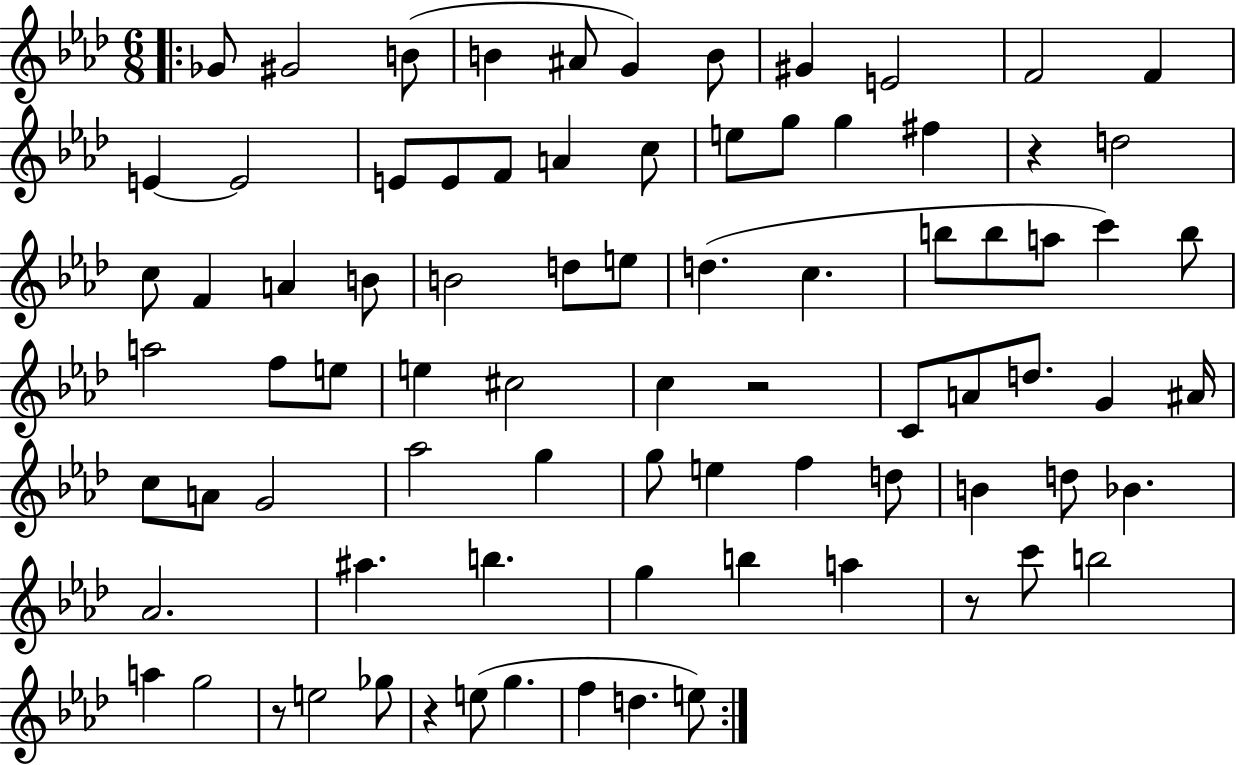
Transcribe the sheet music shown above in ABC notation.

X:1
T:
M:6/8
L:1/8
K:Ab
|: _G ^G4 (=B | =B2 ^A G2) =B | ^G2 =E4 | F4 F2 |
=E2- =E4 | =E =E F =A2 c | =e g g2 ^f2 | z2 =d4 |
c F2 =A2 =B | =B4 =d =e | (=d3 c3 | =b =b =a c'2) =b |
=a4 f =e | =e2 ^c4 | c2 z4 | C =A =d3/2 G2 ^A/2 |
c =A G4 | a4 g2 | g =e2 f2 =d | =B2 =d _B3 |
A6 | ^a3 =b3 | g2 =b2 =a2 | z c' =b4 |
=a2 g4 | z =e4 _g | z2 (=e g3 | f2 =d3 =e) :|